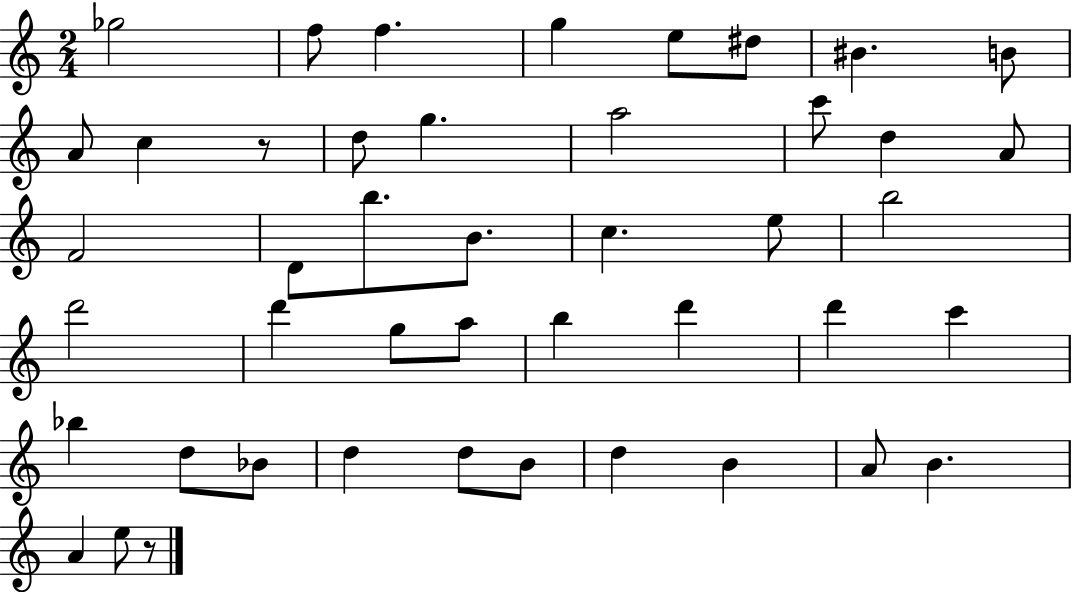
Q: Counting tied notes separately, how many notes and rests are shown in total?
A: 45